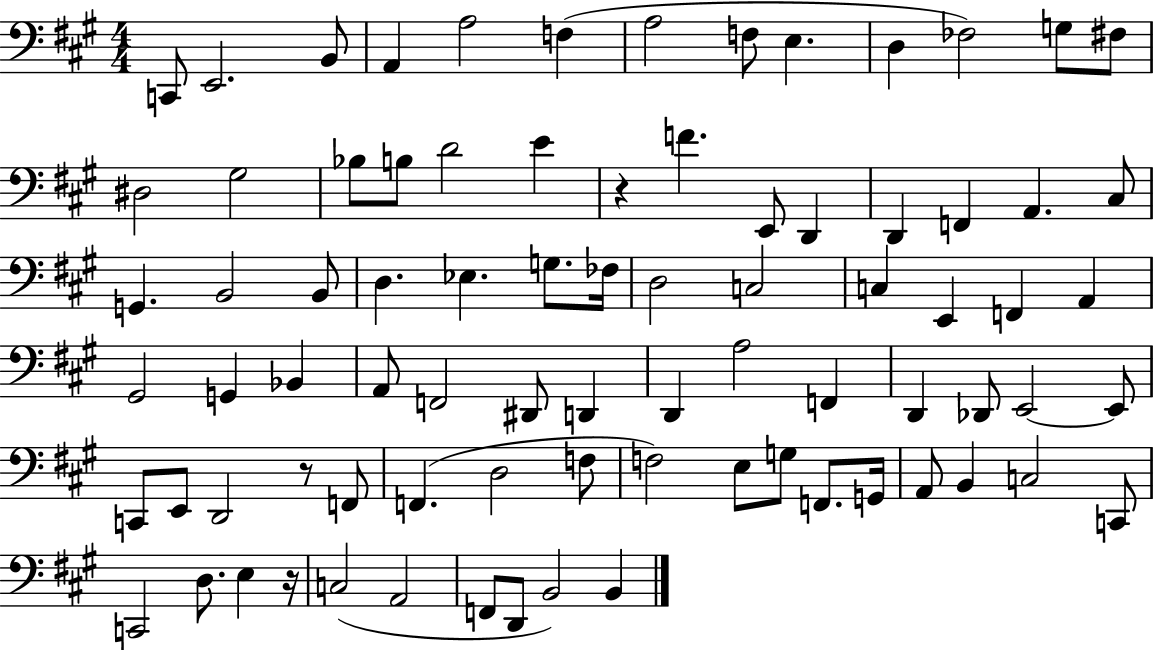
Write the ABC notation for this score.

X:1
T:
M:4/4
L:1/8
K:A clef=bass
=C,, E,,6 B,, | A,,2 A,4 (=F,2 | A,4 =F, E,3 | D,2 _F,4) =G, ^F, |
^D,4 G,4 | _B, =B, D4 E2 | z2 =F3 E,, D,,2 | D,,2 =F,,2 A,,3 C, |
=G,,3 B,,4 B,, | D,3 _E,3 =G,3/2 _F,/2 | D,4 =C,4 | =C,2 E,,2 =F,,2 A,,2 |
G,,4 =G,,2 _B,,2 | A,, =F,,4 ^D,, =D,,2 | D,,2 A,4 =F,,2 | D,,2 _D,, E,,4- E,, |
=C,, E,, D,,4 z =F,, | (=F,,3 D,4 =F, | =F,4) E, =G, =F,,3/2 =G,,/2 | A,, B,,2 =C,4 =C,, |
=C,,4 D,3/2 E,2 z/2 | (=C,4 A,,4 | =F,, D,, B,,4) B,,2 |]